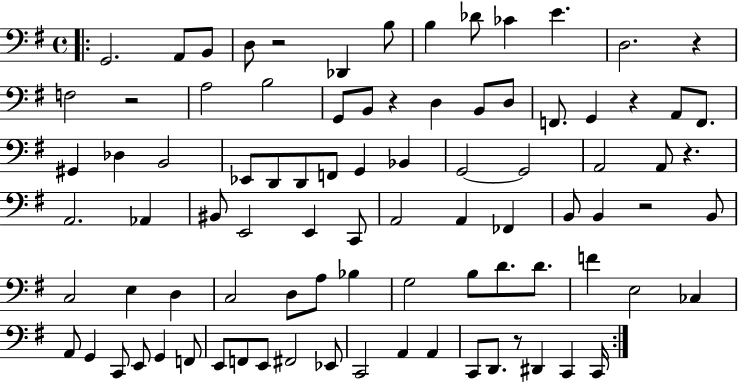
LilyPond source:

{
  \clef bass
  \time 4/4
  \defaultTimeSignature
  \key g \major
  \repeat volta 2 { \bar ".|:" g,2. a,8 b,8 | d8 r2 des,4 b8 | b4 des'8 ces'4 e'4. | d2. r4 | \break f2 r2 | a2 b2 | g,8 b,8 r4 d4 b,8 d8 | f,8. g,4 r4 a,8 f,8. | \break gis,4 des4 b,2 | ees,8 d,8 d,8 f,8 g,4 bes,4 | g,2~ g,2 | a,2 a,8 r4. | \break a,2. aes,4 | bis,8 e,2 e,4 c,8 | a,2 a,4 fes,4 | b,8 b,4 r2 b,8 | \break c2 e4 d4 | c2 d8 a8 bes4 | g2 b8 d'8. d'8. | f'4 e2 ces4 | \break a,8 g,4 c,8 e,8 g,4 f,8 | e,8 f,8 e,8 fis,2 ees,8 | c,2 a,4 a,4 | c,8 d,8. r8 dis,4 c,4 c,16 | \break }
}